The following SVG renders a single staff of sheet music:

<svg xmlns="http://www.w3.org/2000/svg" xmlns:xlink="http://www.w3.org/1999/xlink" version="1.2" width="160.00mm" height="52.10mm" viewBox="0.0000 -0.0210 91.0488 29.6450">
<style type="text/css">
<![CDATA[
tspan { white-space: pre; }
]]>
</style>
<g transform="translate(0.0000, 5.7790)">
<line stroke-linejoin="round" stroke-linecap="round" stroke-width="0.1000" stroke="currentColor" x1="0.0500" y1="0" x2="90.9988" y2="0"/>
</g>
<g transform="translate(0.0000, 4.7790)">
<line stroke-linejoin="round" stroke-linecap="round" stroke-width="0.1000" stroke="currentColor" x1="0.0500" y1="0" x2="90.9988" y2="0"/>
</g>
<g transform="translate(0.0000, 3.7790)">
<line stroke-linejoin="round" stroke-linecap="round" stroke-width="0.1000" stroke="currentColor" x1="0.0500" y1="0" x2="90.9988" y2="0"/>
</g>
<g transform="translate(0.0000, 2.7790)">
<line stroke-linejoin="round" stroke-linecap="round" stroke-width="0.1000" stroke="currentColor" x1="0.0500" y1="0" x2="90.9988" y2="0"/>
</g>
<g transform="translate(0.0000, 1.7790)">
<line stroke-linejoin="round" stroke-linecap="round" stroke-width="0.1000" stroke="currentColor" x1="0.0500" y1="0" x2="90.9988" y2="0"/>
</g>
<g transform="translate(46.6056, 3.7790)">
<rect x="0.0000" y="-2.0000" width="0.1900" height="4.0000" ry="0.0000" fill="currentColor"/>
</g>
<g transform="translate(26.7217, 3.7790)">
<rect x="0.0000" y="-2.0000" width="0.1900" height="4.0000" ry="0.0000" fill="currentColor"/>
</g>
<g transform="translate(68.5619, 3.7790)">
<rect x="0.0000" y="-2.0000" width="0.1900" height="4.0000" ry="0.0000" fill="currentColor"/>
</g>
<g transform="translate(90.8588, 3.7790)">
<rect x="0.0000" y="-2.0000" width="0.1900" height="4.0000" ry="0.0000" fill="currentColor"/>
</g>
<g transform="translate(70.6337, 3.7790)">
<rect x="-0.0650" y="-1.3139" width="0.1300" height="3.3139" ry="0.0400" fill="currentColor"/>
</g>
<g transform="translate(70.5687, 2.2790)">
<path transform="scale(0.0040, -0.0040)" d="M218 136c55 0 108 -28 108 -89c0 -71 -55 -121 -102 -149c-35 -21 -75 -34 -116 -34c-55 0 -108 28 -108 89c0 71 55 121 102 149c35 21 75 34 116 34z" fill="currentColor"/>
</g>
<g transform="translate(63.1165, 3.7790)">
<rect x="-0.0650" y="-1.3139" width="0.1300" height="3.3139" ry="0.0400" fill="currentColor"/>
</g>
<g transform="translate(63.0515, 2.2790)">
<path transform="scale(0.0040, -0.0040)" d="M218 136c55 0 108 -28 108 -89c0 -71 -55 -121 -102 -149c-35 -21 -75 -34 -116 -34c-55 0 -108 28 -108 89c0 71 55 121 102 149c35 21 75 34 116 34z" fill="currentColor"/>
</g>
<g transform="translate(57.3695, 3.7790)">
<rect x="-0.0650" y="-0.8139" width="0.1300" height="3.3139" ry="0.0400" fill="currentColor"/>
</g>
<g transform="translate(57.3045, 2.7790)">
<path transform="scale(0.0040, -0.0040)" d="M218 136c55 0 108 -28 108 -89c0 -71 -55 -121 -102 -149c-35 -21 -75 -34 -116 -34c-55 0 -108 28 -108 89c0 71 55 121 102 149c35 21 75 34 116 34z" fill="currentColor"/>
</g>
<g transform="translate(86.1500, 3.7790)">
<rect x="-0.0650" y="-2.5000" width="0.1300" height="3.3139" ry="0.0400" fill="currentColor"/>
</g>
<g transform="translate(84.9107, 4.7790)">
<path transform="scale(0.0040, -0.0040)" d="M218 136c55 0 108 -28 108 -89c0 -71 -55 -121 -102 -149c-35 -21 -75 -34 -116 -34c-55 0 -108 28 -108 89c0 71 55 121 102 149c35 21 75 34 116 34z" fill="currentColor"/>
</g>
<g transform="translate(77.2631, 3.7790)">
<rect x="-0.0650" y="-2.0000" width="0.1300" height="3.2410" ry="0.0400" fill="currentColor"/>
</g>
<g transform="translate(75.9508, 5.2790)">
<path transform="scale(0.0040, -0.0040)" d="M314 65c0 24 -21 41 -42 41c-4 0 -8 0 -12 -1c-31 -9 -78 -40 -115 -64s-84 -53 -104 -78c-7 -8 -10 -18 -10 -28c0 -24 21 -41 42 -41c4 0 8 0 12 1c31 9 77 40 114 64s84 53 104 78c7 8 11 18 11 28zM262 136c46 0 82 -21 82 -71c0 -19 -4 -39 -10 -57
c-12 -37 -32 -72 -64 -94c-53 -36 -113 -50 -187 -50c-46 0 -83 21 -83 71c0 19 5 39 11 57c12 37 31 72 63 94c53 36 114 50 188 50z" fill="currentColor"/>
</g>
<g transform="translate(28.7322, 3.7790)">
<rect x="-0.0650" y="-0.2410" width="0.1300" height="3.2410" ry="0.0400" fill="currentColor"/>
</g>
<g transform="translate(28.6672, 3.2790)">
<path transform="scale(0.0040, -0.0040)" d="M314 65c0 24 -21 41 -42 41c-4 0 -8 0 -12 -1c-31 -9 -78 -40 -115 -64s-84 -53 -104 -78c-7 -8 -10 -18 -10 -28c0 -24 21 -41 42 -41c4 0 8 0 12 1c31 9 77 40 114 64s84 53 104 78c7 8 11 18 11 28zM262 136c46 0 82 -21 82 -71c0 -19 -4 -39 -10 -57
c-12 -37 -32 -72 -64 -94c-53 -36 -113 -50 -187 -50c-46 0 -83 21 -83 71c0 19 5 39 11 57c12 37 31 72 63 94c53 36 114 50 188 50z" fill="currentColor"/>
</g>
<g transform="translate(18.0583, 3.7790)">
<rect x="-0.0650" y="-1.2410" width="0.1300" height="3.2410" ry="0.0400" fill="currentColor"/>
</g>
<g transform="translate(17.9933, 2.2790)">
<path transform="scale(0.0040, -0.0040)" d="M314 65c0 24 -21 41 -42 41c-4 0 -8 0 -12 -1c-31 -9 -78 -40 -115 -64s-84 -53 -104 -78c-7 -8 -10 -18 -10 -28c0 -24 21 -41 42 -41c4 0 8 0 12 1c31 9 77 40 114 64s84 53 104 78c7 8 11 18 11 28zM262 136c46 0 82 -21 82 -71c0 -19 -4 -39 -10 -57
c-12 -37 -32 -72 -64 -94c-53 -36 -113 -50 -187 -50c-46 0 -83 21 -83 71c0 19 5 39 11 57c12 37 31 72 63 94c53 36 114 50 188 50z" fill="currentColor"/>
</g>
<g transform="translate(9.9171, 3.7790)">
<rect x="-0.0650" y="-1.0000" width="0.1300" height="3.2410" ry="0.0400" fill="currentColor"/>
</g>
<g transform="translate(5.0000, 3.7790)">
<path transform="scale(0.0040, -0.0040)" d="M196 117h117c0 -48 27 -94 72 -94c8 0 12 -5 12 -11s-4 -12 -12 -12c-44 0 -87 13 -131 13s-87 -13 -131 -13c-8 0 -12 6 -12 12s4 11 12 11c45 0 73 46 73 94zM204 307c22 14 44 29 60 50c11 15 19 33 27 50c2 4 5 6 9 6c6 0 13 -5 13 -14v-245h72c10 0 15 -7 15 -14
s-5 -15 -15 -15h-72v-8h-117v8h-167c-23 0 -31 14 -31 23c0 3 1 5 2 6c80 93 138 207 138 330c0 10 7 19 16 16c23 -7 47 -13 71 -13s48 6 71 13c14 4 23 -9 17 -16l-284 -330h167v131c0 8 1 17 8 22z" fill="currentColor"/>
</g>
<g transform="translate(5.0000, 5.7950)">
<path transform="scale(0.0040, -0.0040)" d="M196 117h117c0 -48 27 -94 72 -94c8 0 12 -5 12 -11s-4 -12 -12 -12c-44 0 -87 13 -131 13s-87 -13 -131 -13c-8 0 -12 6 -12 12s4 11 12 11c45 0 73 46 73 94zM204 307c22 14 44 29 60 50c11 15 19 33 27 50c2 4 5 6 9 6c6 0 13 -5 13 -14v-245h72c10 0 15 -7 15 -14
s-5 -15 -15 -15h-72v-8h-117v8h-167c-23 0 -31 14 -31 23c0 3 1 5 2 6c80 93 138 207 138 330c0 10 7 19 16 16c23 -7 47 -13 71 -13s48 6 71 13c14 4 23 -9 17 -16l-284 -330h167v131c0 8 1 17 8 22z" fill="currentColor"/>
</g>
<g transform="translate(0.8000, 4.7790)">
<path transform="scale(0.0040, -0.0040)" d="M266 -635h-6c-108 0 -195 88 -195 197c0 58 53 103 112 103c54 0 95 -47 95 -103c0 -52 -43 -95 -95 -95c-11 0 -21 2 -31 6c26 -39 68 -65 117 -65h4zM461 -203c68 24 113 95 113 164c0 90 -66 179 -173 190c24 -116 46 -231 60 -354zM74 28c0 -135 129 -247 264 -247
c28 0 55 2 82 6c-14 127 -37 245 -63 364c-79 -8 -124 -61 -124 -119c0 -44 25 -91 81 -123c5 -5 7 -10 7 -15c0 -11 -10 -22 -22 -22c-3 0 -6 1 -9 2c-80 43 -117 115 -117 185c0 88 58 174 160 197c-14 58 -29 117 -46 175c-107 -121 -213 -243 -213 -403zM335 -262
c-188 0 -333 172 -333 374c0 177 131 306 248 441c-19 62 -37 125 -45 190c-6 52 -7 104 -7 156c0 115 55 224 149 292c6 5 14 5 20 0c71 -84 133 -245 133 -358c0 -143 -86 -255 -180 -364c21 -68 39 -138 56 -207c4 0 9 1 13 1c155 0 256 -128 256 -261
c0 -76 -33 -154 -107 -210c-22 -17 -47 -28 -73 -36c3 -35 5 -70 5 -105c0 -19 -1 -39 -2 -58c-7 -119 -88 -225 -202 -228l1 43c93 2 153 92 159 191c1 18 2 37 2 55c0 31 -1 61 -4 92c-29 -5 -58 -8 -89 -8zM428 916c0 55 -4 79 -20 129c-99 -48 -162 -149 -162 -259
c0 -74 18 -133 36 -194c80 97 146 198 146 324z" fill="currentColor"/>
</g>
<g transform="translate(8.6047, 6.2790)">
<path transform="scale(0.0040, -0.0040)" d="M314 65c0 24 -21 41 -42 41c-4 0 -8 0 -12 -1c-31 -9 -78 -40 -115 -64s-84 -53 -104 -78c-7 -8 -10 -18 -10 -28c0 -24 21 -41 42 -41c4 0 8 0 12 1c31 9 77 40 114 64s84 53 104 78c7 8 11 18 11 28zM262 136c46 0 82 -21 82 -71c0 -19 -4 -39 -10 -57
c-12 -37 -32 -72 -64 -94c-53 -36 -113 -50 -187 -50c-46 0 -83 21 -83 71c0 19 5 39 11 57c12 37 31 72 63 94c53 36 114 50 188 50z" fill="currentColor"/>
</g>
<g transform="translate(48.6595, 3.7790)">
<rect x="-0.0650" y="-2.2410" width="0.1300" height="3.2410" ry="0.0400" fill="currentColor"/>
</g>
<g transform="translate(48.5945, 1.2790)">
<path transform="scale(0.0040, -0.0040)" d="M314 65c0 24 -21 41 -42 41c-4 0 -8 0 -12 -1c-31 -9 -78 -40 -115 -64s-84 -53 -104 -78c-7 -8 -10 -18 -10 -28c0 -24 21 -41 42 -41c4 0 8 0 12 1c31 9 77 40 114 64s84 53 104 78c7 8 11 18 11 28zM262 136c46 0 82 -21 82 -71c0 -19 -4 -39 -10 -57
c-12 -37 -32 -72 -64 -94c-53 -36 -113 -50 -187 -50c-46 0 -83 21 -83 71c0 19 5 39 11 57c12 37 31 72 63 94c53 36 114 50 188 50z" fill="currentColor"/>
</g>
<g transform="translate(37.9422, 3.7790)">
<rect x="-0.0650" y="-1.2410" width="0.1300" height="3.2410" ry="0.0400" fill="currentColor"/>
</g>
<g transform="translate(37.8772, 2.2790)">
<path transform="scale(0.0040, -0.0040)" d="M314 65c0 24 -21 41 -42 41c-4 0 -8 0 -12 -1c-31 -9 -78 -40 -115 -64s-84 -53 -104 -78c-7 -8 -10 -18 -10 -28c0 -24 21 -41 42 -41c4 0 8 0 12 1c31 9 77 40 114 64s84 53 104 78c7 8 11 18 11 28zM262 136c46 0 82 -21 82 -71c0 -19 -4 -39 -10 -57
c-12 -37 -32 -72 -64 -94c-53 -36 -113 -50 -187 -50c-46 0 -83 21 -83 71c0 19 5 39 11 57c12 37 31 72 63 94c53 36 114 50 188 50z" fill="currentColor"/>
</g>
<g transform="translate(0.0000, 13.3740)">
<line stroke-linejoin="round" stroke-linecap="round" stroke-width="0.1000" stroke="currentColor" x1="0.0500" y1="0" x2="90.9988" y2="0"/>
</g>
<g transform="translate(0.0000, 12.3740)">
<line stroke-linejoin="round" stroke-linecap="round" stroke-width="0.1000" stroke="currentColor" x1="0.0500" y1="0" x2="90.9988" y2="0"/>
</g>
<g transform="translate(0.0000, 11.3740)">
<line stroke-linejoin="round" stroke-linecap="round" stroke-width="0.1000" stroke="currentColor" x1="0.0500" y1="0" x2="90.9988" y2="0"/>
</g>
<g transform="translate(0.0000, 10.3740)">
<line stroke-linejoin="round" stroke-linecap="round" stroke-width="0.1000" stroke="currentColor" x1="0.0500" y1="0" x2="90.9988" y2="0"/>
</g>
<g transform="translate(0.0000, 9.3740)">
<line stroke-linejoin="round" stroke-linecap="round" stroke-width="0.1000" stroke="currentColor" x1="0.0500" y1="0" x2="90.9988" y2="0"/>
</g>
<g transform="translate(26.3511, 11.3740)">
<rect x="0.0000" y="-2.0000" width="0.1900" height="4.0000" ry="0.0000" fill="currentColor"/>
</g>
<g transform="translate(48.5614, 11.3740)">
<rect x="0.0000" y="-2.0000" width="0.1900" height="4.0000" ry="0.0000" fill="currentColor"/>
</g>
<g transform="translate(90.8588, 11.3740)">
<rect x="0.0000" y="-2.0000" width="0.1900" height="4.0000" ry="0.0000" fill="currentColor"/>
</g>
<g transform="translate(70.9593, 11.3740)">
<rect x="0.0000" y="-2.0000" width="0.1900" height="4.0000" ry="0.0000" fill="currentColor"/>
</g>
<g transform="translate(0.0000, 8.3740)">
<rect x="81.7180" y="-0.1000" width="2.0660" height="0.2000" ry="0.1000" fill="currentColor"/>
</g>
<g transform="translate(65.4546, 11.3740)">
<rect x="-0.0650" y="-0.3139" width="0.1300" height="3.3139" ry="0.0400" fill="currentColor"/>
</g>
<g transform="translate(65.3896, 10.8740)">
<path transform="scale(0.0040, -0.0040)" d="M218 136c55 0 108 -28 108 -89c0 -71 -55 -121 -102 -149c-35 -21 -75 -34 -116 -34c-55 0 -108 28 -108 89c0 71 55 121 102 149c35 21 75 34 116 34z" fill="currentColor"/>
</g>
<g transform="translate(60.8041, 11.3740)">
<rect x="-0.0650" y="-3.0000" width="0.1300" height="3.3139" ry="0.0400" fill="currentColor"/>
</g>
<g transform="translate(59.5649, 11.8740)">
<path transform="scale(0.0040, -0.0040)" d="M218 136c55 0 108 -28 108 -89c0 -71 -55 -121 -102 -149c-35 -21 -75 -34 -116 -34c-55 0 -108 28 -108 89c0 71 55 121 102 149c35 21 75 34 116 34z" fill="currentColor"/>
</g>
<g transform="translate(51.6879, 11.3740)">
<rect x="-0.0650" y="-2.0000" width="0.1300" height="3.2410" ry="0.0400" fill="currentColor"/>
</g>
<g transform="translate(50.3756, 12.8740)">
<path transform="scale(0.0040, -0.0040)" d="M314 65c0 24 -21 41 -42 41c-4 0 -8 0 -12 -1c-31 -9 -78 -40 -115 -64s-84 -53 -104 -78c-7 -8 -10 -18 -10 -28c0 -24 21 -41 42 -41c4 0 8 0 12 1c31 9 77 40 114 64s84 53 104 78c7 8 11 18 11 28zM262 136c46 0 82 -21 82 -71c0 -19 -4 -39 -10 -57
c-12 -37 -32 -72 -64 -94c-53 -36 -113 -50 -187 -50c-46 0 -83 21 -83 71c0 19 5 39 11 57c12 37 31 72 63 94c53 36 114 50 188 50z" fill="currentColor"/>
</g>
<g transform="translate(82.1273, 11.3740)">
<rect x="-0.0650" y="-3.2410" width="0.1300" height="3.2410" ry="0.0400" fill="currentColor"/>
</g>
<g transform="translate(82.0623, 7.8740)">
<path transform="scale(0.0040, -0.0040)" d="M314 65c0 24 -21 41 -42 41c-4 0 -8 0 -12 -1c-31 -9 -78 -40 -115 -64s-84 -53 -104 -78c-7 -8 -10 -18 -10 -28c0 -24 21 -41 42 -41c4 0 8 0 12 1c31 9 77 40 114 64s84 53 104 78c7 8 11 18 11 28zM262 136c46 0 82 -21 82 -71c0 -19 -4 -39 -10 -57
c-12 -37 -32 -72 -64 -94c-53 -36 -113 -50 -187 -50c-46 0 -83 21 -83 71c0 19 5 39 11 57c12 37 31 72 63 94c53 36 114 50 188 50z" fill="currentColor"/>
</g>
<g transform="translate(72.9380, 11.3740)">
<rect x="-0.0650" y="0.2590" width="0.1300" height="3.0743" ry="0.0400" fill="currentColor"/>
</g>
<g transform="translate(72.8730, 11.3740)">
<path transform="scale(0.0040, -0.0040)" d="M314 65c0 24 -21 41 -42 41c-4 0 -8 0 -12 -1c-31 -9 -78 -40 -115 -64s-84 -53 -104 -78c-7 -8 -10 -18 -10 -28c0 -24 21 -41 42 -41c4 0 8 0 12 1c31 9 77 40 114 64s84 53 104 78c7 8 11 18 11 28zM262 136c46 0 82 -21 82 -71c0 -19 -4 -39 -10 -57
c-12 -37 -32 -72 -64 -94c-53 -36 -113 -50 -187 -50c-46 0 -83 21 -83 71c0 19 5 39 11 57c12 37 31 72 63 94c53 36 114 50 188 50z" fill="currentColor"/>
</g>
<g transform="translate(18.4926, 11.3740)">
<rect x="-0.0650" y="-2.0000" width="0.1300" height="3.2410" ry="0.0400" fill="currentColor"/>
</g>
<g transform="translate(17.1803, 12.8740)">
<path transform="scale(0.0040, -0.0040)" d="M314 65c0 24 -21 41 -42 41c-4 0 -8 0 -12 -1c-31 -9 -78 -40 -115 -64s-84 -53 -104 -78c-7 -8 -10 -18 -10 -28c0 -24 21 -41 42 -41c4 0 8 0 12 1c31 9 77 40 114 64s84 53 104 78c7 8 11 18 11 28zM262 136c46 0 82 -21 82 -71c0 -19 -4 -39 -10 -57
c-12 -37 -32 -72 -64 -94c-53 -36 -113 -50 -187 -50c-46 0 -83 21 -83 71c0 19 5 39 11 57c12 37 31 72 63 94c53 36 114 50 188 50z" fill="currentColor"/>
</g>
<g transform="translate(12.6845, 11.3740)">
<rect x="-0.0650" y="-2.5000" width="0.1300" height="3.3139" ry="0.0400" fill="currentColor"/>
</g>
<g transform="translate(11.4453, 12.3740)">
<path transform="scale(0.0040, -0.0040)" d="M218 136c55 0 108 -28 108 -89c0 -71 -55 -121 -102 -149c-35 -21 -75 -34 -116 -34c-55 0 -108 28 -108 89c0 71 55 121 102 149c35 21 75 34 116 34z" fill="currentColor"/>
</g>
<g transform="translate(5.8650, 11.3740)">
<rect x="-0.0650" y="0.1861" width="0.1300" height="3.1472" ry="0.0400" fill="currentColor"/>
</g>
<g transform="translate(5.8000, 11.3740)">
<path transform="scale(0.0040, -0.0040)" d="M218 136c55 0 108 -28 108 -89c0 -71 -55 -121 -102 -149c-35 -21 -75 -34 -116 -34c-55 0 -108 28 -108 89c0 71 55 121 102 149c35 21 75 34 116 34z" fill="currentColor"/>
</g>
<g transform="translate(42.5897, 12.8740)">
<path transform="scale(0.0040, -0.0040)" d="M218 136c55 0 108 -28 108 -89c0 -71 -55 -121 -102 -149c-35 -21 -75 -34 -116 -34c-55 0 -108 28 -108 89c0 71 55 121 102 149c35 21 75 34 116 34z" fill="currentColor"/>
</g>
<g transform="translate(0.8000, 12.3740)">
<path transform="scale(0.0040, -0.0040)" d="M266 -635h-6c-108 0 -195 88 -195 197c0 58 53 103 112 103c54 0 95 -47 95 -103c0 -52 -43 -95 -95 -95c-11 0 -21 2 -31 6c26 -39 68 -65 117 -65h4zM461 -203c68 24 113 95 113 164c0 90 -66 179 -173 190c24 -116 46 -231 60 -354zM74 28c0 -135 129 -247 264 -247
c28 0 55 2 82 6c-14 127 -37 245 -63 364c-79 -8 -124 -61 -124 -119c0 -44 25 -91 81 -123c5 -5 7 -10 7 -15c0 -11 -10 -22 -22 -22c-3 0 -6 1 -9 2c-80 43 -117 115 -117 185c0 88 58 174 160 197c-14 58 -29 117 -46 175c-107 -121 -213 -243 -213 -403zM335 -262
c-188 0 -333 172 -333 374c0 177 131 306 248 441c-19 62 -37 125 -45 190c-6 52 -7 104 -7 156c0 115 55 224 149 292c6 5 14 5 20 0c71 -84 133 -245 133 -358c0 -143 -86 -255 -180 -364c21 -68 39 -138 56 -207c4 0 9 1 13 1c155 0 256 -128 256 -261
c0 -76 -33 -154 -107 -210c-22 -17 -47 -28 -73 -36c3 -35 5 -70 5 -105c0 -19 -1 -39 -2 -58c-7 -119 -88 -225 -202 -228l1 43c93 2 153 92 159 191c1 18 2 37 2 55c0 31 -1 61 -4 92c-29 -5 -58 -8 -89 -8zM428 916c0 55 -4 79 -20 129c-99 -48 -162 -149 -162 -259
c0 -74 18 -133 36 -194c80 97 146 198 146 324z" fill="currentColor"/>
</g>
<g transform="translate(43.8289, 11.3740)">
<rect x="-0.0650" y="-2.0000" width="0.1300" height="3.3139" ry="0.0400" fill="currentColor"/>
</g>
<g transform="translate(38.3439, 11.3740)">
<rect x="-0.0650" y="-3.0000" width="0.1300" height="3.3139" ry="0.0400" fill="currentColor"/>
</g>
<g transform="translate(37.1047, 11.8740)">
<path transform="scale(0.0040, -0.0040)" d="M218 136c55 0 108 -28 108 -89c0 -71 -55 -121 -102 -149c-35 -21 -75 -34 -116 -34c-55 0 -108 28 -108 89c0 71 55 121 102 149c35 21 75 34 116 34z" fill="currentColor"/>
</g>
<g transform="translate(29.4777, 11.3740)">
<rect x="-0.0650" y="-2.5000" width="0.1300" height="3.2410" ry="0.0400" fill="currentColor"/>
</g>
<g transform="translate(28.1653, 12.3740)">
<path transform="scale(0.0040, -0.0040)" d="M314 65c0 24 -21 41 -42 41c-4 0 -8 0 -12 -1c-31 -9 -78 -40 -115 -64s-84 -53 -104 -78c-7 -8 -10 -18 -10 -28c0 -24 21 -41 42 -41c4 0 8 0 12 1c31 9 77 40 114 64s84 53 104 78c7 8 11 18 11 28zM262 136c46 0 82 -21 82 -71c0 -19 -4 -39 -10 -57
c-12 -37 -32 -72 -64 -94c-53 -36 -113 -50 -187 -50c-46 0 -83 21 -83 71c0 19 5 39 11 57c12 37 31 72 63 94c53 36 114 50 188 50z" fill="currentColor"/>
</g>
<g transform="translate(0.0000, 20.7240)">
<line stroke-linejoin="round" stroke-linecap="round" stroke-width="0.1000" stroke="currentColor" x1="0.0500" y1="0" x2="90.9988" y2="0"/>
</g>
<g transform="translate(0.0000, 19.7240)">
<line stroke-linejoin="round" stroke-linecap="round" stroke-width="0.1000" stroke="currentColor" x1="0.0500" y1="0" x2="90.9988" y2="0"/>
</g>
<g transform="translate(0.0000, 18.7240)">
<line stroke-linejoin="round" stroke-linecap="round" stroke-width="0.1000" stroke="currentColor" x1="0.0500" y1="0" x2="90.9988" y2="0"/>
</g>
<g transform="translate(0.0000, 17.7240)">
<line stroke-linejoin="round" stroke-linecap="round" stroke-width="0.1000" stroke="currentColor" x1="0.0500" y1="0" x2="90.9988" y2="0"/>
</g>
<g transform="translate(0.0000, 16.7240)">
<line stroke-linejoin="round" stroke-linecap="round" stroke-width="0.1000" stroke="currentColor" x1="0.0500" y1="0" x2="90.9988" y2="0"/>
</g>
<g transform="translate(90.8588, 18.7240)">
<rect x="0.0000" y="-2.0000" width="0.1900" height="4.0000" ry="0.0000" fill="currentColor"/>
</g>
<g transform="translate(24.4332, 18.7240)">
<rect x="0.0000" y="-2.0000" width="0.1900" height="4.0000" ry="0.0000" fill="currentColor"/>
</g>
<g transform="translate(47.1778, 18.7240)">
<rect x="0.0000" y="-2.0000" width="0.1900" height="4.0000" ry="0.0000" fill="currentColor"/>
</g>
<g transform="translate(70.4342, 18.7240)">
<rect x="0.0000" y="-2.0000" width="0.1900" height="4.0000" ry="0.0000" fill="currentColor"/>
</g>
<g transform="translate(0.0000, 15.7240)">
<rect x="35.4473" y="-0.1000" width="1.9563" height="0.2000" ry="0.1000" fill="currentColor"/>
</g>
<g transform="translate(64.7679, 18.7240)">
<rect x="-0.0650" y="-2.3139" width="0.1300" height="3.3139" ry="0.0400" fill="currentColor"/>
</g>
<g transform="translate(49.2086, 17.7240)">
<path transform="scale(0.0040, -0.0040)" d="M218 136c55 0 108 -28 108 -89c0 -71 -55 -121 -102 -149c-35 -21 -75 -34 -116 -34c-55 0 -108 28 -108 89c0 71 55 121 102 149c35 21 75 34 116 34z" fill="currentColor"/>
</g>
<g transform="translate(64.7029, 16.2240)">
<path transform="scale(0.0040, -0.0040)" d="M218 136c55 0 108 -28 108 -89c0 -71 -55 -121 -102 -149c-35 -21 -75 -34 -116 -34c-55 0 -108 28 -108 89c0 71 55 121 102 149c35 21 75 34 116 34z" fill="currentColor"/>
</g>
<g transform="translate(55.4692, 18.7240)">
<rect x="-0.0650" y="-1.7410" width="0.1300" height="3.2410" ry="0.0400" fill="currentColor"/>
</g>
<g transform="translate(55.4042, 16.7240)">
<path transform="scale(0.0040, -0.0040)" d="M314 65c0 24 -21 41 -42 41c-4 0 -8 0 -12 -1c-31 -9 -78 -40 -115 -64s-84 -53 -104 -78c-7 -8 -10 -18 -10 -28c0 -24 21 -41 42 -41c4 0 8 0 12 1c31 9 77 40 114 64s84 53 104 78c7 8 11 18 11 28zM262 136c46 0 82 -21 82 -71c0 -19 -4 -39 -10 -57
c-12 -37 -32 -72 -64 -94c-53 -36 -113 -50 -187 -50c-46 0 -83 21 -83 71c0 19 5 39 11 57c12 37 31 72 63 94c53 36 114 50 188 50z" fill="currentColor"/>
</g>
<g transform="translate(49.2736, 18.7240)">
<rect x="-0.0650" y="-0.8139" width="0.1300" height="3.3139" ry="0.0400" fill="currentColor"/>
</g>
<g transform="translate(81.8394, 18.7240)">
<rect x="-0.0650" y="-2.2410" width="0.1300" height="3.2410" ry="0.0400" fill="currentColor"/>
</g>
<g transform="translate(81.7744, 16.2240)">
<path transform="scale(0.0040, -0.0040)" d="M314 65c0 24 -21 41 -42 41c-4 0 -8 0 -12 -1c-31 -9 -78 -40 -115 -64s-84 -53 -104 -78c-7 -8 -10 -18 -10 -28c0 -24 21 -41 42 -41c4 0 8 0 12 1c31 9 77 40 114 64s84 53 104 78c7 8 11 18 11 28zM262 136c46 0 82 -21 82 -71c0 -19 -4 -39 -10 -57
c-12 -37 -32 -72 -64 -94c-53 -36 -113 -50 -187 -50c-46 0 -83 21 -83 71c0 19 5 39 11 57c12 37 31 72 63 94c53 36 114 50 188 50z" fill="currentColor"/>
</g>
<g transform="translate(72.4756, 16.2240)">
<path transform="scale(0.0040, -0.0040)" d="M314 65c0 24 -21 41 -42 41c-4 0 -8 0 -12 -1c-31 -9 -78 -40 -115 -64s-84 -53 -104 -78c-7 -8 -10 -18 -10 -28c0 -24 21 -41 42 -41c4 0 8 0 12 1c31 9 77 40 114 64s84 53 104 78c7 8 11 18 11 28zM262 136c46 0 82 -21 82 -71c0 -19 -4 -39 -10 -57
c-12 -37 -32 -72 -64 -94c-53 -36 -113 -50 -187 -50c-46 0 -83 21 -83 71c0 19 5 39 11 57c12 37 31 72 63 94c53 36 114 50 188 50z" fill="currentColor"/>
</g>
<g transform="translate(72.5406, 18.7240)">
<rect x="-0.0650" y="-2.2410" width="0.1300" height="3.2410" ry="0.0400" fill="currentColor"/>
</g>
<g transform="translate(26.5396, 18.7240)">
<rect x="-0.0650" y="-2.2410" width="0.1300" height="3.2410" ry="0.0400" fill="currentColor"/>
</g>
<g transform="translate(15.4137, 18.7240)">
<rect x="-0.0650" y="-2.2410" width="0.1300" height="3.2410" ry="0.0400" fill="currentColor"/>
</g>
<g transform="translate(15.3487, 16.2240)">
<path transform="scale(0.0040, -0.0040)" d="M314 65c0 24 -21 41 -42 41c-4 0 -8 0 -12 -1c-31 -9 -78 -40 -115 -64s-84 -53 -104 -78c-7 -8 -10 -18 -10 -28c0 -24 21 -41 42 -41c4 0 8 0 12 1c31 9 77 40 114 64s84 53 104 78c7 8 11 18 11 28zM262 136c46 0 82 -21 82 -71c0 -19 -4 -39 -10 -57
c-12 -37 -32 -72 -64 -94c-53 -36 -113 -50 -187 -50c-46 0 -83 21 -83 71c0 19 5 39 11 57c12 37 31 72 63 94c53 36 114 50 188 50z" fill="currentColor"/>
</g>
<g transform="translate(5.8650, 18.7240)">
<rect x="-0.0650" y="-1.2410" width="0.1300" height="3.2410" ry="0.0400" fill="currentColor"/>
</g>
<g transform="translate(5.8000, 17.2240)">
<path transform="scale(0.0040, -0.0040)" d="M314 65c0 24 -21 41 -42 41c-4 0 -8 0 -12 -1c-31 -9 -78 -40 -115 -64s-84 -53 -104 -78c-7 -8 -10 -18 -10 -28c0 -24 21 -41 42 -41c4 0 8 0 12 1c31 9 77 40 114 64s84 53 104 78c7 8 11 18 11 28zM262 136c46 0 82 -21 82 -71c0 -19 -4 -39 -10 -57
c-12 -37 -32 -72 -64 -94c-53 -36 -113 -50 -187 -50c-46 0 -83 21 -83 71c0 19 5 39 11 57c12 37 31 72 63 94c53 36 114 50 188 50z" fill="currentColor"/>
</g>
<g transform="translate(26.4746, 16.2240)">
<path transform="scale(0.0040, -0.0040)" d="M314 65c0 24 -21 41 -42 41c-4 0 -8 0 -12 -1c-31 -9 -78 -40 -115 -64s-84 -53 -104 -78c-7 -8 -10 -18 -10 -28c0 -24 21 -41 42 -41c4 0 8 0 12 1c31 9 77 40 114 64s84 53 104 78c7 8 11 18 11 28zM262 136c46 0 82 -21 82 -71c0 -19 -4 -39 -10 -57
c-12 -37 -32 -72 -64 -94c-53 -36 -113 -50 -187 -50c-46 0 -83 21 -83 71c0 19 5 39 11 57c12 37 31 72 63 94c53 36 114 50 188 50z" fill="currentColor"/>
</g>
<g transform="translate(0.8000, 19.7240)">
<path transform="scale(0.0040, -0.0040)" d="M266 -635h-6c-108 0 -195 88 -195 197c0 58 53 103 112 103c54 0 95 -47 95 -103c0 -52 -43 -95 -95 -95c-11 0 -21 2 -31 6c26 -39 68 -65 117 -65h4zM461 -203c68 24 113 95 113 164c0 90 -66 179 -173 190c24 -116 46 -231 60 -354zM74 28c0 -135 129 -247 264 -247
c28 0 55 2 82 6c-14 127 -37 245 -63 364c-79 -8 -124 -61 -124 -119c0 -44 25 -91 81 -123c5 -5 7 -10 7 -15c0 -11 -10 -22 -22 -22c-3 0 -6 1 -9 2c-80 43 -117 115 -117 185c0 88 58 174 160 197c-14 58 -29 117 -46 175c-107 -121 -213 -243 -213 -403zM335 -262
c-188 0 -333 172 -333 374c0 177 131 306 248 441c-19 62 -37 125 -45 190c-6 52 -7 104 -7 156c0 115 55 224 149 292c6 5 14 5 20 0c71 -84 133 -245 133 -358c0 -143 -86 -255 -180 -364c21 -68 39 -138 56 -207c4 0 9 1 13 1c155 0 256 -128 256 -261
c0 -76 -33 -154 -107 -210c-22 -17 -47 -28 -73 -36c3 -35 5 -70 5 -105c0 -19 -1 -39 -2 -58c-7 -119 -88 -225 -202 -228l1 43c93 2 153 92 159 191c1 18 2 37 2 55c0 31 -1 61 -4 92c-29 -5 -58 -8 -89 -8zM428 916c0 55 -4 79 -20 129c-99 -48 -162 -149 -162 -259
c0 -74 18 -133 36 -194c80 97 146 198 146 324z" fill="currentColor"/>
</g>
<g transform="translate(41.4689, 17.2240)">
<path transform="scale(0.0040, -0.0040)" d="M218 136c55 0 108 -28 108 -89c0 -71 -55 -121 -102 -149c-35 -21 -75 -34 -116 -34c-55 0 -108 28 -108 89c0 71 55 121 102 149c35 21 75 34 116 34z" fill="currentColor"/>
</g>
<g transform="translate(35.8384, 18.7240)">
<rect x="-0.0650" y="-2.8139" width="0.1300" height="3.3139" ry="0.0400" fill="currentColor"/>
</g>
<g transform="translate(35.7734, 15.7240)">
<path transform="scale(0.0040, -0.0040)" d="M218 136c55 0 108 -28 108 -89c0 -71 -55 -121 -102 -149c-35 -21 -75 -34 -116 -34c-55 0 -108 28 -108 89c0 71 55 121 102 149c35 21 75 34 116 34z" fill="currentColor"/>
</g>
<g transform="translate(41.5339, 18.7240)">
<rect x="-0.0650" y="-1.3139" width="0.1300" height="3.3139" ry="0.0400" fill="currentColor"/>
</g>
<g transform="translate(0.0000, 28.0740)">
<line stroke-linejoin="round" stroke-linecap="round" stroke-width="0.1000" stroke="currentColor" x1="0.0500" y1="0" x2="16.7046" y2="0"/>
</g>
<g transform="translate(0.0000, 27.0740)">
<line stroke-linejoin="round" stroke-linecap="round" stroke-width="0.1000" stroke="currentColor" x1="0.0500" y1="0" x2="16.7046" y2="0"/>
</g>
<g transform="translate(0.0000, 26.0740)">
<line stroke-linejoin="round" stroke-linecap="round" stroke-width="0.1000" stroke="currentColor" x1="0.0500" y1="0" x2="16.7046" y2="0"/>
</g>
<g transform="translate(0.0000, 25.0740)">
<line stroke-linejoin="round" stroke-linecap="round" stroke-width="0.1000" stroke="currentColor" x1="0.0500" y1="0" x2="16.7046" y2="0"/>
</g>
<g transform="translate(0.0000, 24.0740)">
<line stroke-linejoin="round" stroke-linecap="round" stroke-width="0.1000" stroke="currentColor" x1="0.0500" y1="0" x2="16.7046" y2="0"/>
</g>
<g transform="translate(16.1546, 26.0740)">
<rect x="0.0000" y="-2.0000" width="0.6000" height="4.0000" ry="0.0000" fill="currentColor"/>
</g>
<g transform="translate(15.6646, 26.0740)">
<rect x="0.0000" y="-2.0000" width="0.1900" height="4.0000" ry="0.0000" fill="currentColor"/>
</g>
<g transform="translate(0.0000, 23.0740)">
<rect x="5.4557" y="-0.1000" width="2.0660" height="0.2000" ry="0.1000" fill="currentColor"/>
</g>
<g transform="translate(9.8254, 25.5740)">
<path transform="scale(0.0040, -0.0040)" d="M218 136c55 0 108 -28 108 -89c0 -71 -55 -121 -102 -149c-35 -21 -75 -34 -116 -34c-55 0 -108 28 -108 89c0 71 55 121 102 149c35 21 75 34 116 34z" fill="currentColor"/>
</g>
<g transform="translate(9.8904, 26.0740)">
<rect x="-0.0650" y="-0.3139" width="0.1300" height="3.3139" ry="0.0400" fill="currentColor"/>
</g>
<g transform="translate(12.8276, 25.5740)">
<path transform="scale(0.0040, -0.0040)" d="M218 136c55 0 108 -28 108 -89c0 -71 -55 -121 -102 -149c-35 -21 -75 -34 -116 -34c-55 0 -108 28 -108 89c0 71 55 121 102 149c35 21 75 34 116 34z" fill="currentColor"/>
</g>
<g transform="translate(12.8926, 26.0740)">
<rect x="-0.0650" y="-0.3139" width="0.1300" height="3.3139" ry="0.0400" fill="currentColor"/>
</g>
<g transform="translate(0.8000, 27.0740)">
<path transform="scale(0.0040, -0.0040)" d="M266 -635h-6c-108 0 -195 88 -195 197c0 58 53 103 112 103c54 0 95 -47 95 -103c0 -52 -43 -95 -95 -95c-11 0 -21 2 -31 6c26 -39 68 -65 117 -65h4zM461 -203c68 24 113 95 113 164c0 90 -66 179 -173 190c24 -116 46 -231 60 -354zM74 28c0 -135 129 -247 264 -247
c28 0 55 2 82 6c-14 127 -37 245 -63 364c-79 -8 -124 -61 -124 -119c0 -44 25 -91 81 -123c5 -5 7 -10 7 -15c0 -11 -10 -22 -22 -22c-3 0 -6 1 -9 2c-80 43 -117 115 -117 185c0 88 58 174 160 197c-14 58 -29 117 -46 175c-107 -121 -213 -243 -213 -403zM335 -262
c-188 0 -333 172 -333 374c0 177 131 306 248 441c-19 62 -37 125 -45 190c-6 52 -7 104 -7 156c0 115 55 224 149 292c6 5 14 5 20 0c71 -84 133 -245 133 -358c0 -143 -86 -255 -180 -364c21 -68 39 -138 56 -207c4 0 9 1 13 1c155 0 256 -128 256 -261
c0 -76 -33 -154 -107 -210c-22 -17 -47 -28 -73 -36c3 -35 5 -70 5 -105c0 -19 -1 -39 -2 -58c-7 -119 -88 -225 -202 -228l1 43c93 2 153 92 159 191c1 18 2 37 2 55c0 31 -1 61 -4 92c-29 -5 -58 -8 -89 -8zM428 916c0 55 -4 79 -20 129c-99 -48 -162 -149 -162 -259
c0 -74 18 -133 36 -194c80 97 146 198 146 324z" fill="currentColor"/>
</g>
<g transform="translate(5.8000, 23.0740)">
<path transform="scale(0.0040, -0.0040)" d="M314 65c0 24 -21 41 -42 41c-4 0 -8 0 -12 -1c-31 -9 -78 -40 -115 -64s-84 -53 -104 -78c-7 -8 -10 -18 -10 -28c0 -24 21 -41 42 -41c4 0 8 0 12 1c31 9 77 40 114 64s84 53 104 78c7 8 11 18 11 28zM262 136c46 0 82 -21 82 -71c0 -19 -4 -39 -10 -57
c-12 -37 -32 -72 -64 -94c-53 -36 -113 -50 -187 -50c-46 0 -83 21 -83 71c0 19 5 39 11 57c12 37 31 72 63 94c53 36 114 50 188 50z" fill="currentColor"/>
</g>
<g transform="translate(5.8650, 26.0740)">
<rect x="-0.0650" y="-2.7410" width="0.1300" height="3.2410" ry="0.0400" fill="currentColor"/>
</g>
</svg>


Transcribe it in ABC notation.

X:1
T:
M:4/4
L:1/8
K:C
D4 e4 | c4 e4 | g4 d2 e2 | e2 F4 G2 |
B2 G2 F4 | G4 A2 F2 | F4 A2 c2 | B4 b4 |
e4 g4 | g4 a2 e2 | d2 f4 g2 | g4 g4 |
a4 c2 c2 |]